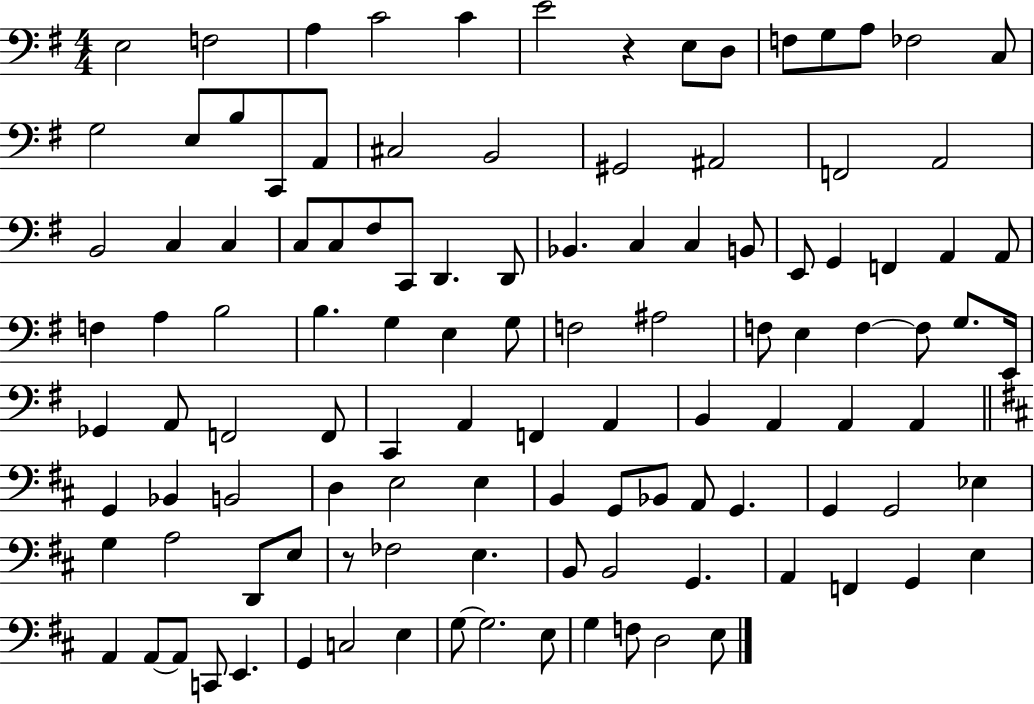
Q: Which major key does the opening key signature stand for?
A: G major